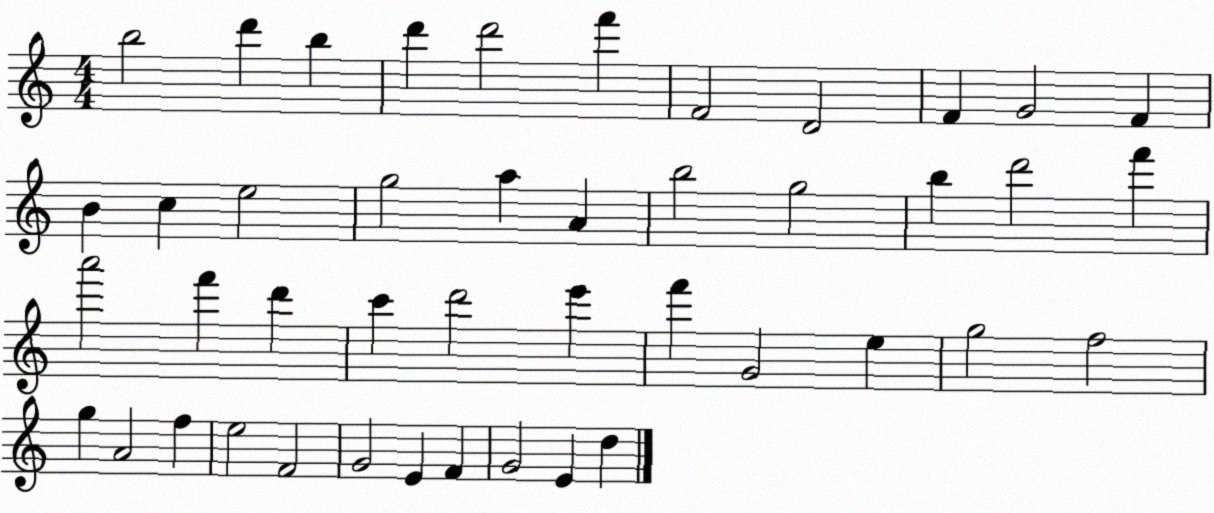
X:1
T:
M:4/4
L:1/8
K:C
b4 d'2 b2 | d'2 d'4 f'2 | F4 D4 | F2 G4 F2 |
B2 c2 e4 | g4 a2 A2 | b4 g4 | b2 d'4 f'2 |
a'4 f'2 d'2 | c'2 d'4 e'2 | f'2 G4 e2 | g4 f4 |
g2 A4 f2 | e4 F4 | G4 E2 F2 | G4 E2 d2 |]